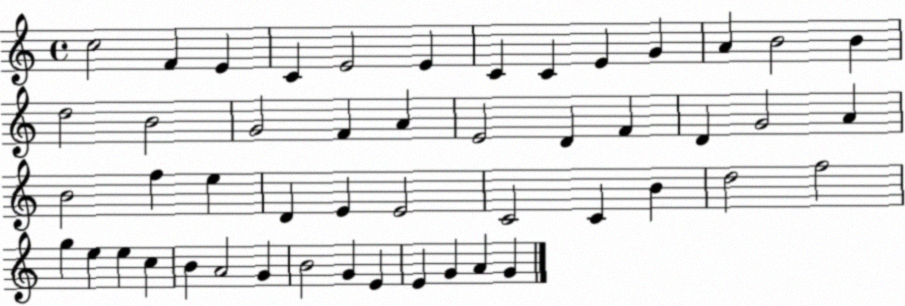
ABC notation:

X:1
T:
M:C
L:1/8
K:C
c4 F2 E2 | C2 E4 E2 | C2 C2 E2 G2 | A2 B4 B2 |
d4 B4 | G4 F2 A2 | E4 D2 F2 | D2 G4 A2 |
B4 f2 e2 | D2 E2 E4 | C4 C2 B2 | d4 f4 |
g2 e2 e2 c2 | B2 A4 G2 | B4 G2 E2 | E2 G2 A2 G2 |]